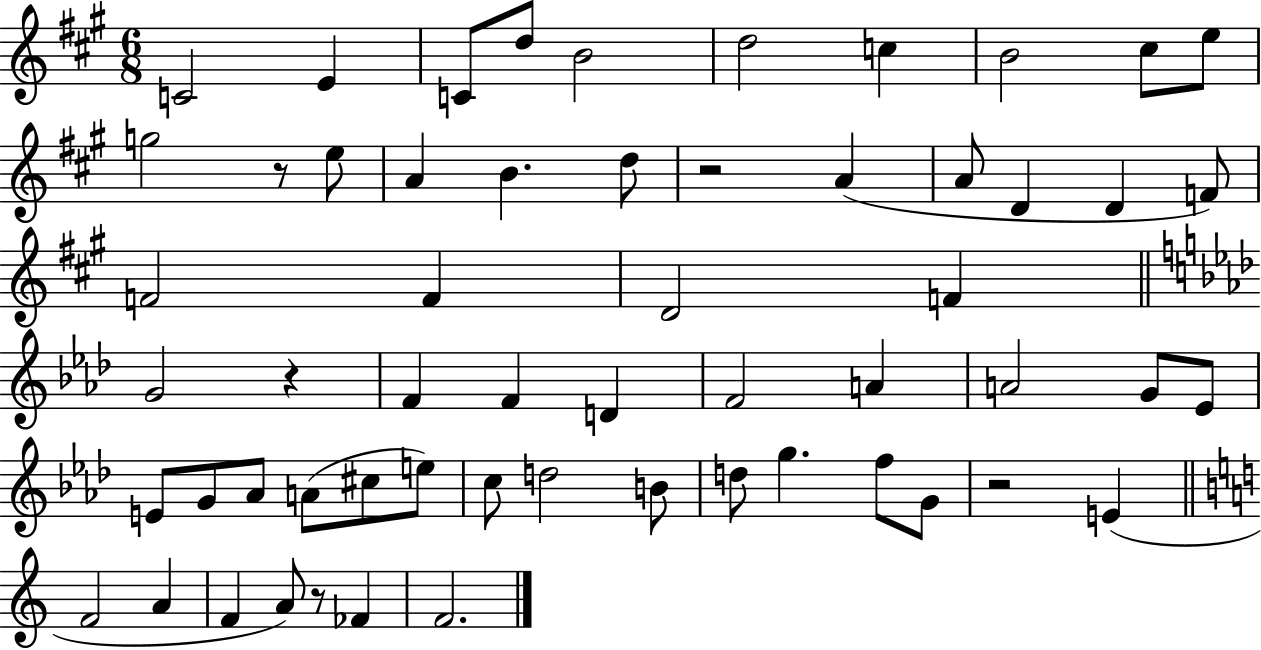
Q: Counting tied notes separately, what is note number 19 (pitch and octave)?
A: D4